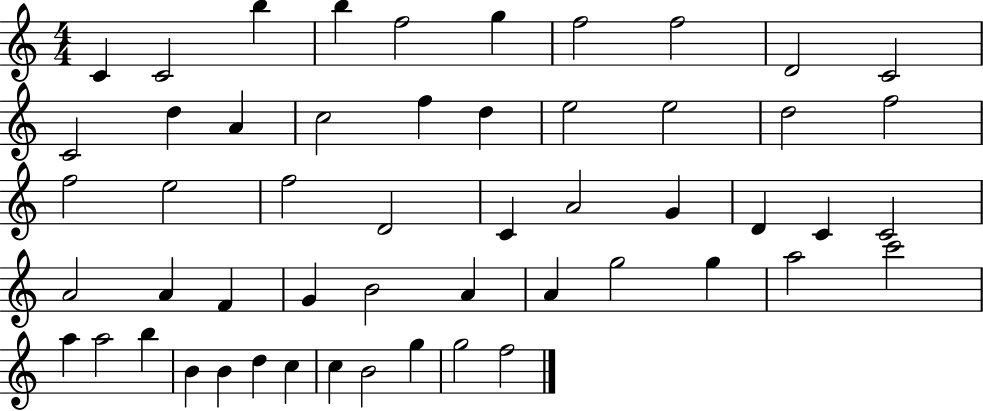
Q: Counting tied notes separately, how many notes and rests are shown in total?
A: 53